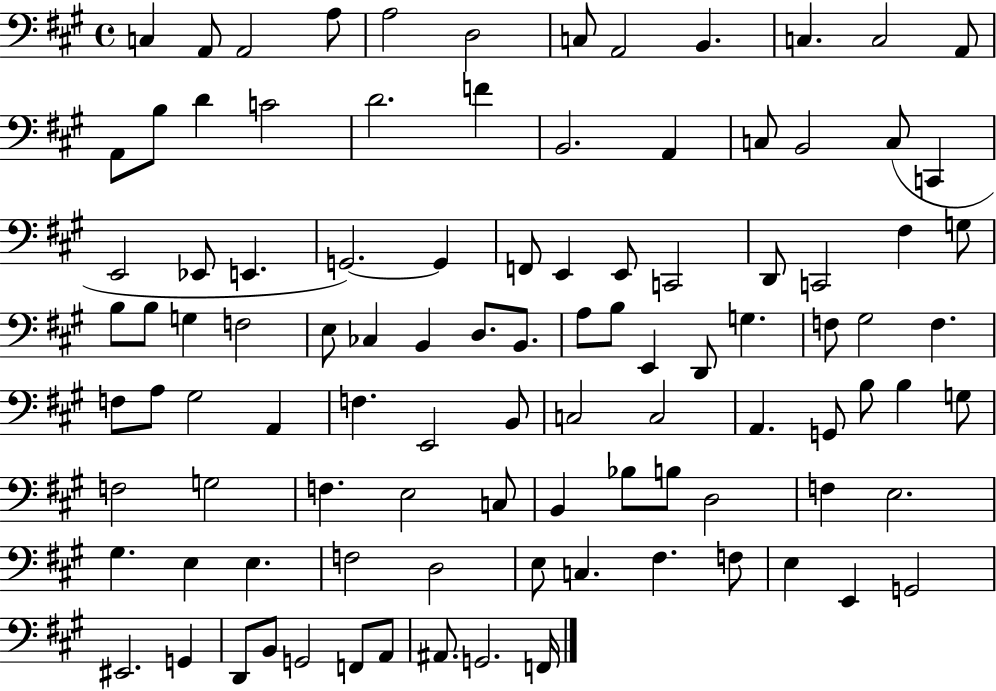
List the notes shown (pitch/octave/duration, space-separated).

C3/q A2/e A2/h A3/e A3/h D3/h C3/e A2/h B2/q. C3/q. C3/h A2/e A2/e B3/e D4/q C4/h D4/h. F4/q B2/h. A2/q C3/e B2/h C3/e C2/q E2/h Eb2/e E2/q. G2/h. G2/q F2/e E2/q E2/e C2/h D2/e C2/h F#3/q G3/e B3/e B3/e G3/q F3/h E3/e Cb3/q B2/q D3/e. B2/e. A3/e B3/e E2/q D2/e G3/q. F3/e G#3/h F3/q. F3/e A3/e G#3/h A2/q F3/q. E2/h B2/e C3/h C3/h A2/q. G2/e B3/e B3/q G3/e F3/h G3/h F3/q. E3/h C3/e B2/q Bb3/e B3/e D3/h F3/q E3/h. G#3/q. E3/q E3/q. F3/h D3/h E3/e C3/q. F#3/q. F3/e E3/q E2/q G2/h E#2/h. G2/q D2/e B2/e G2/h F2/e A2/e A#2/e. G2/h. F2/s